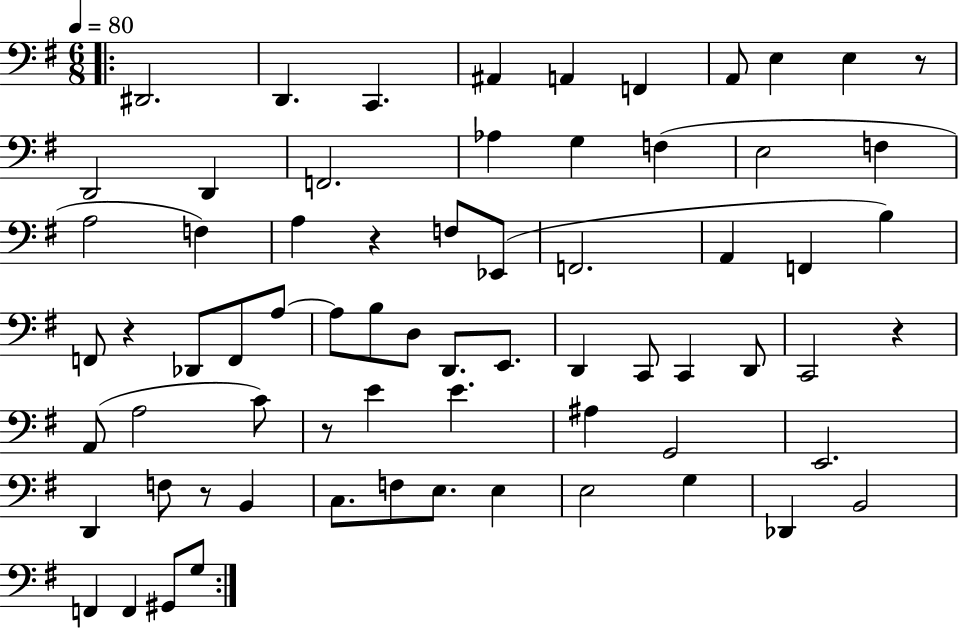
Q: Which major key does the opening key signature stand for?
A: G major